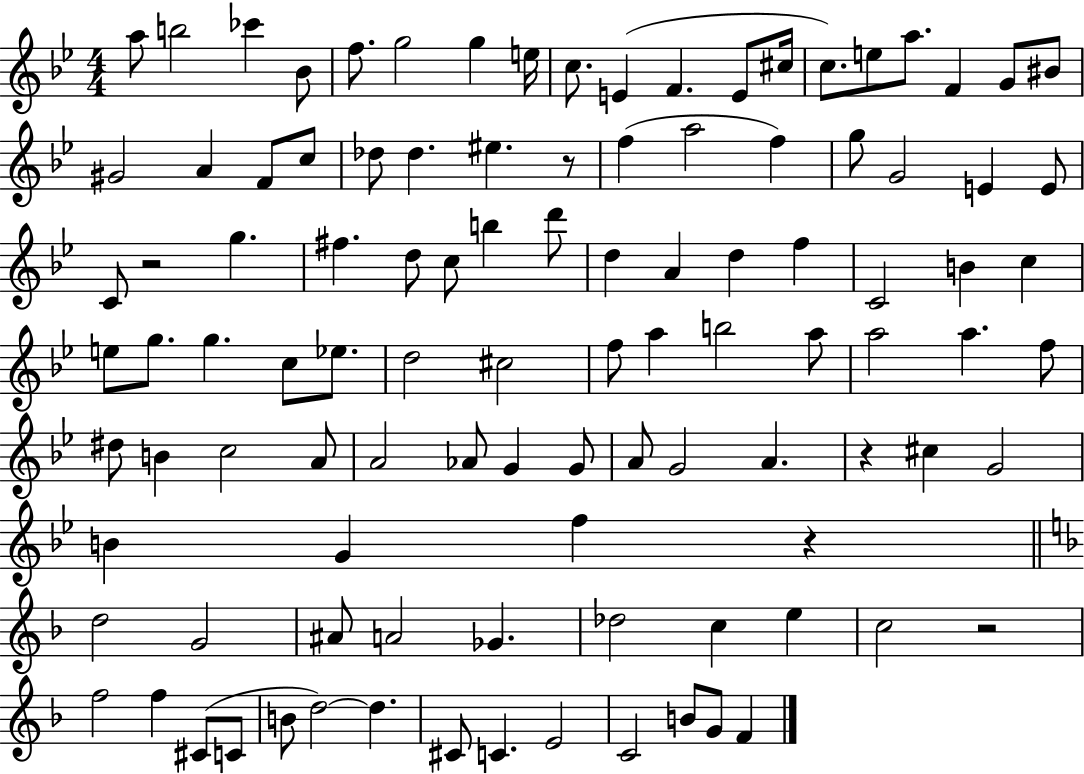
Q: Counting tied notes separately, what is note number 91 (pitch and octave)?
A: B4